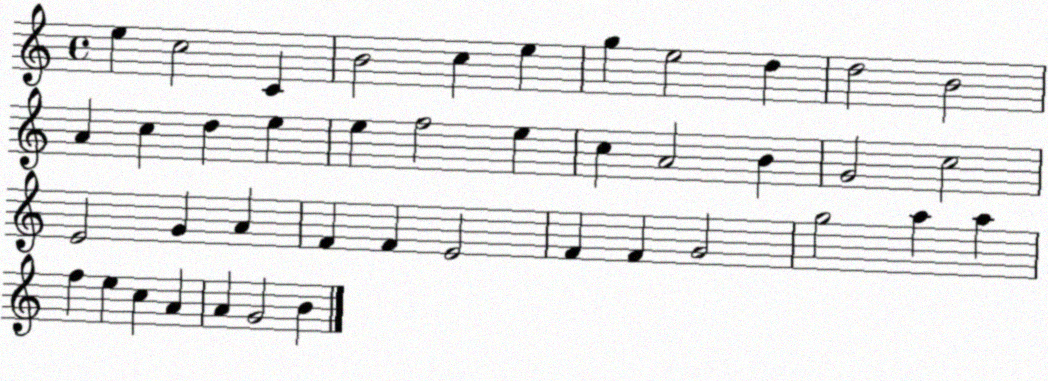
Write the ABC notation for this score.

X:1
T:
M:C
L:1/8
K:C
e2 c4 C2 | B4 c2 e2 | g2 e4 d2 | d4 B4 |
A2 c2 d2 e2 | e2 f4 e2 | c2 A4 B2 | G4 c4 |
E4 G2 A2 | F2 F2 E4 | F2 F2 G4 | g4 a2 a2 |
f2 e2 c2 A2 | A2 G4 B2 |]